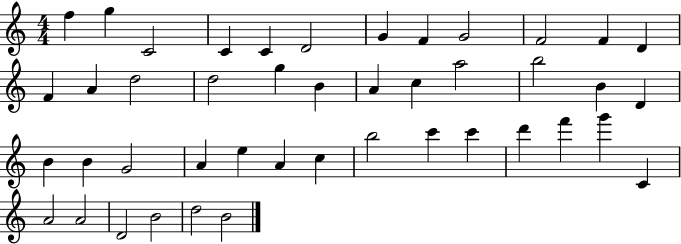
F5/q G5/q C4/h C4/q C4/q D4/h G4/q F4/q G4/h F4/h F4/q D4/q F4/q A4/q D5/h D5/h G5/q B4/q A4/q C5/q A5/h B5/h B4/q D4/q B4/q B4/q G4/h A4/q E5/q A4/q C5/q B5/h C6/q C6/q D6/q F6/q G6/q C4/q A4/h A4/h D4/h B4/h D5/h B4/h